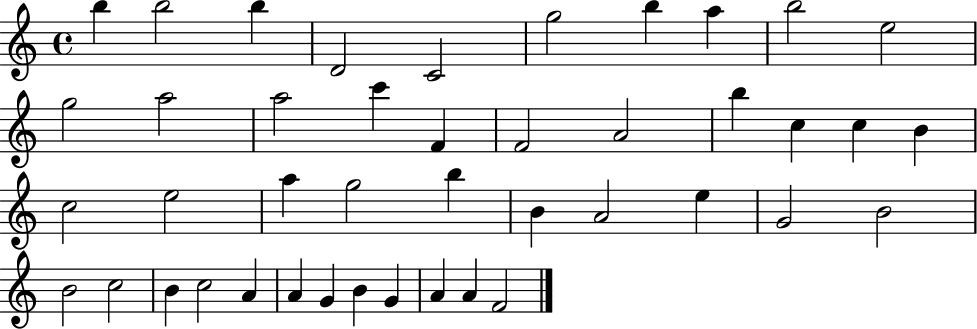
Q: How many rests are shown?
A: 0